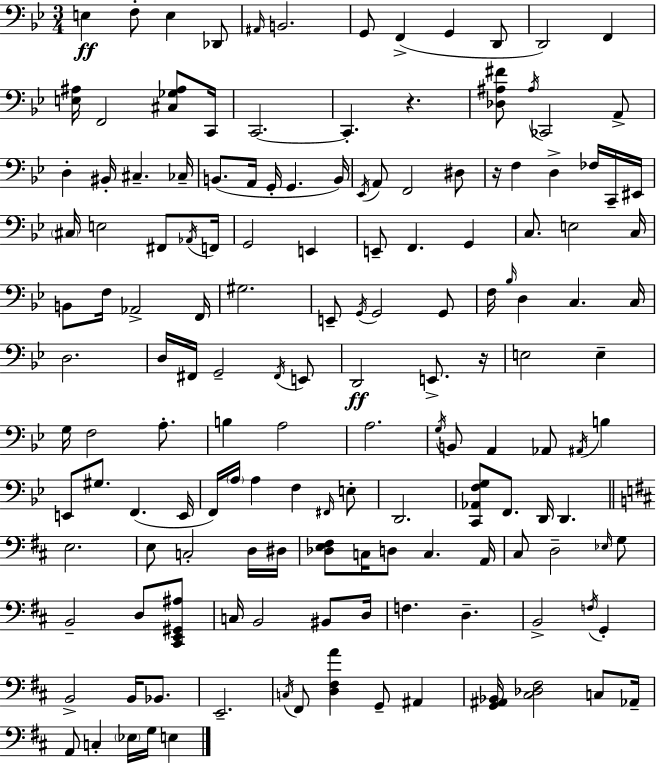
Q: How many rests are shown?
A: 3